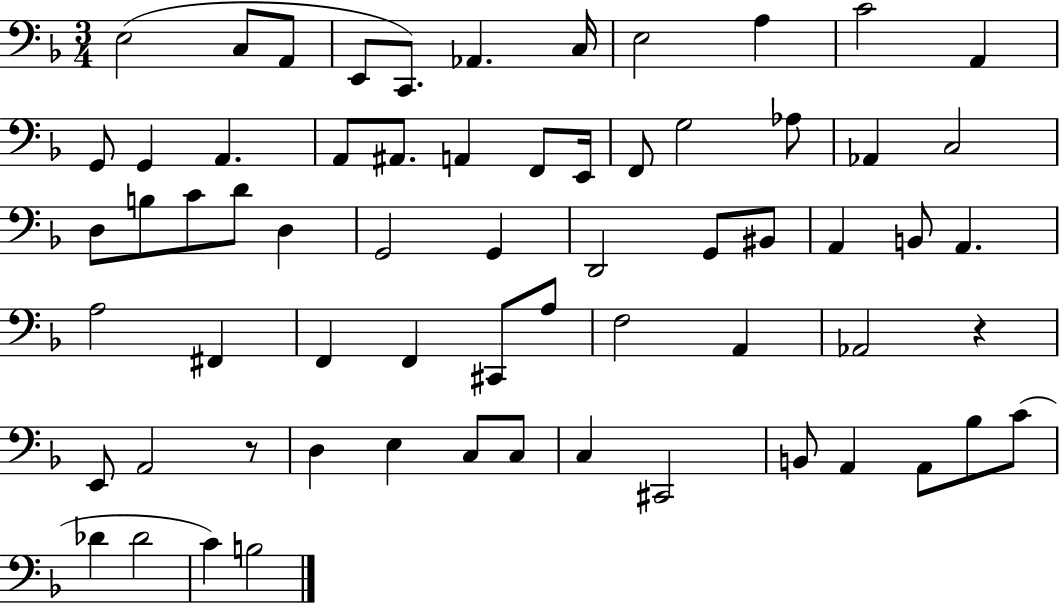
X:1
T:
M:3/4
L:1/8
K:F clef=bass
(E,4 C, A,, | E,, C,,3/2) _A,,3 C,/2 | E,4 A,2 | C4 A,,2 |
G,, G,,2 A,,3 | A,, ^A,,3/2 =A,,2 F,, E,,/2 | F,, G,4 _A, | _A,,2 C,4 |
D, =B, C D D,2 | G,,4 G,,2 | D,,4 G,, ^B,, | A,,2 =B,, A,,3 |
A,4 ^F,,2 | F,,2 F,,2 ^C,, A, | F,4 A,,2 | _A,,4 z2 |
E,, A,,4 z | D,2 E,2 C, C, | C,2 ^C,,4 | =B,, A,,2 A,, _B, (C |
_D2 _D4 | C2) =B,4 |]